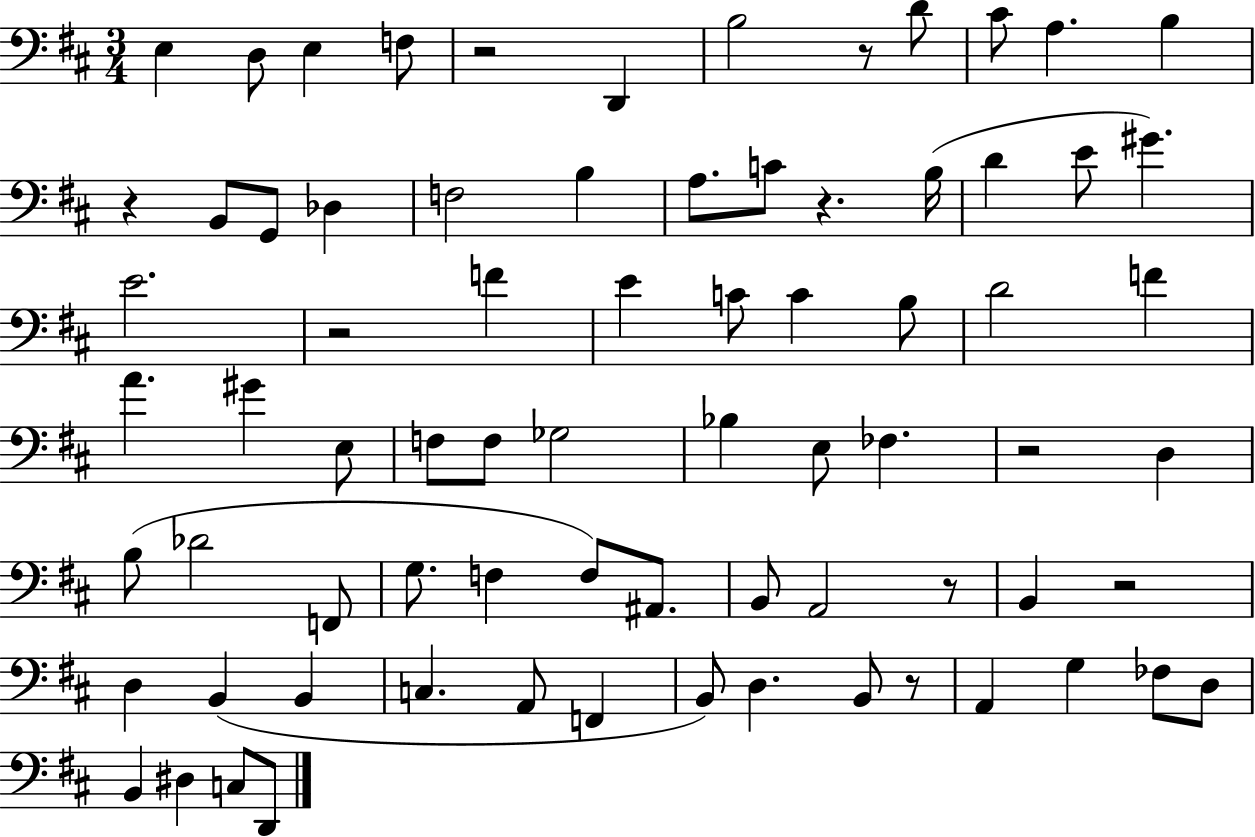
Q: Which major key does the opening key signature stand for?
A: D major